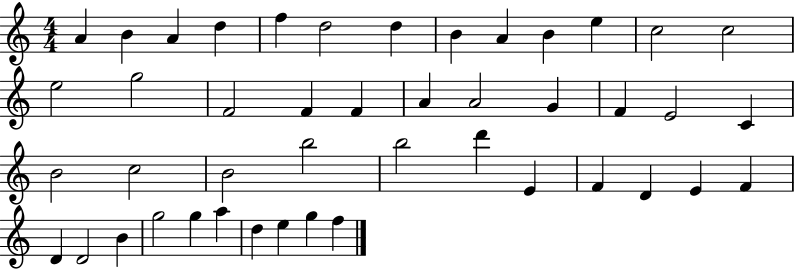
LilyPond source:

{
  \clef treble
  \numericTimeSignature
  \time 4/4
  \key c \major
  a'4 b'4 a'4 d''4 | f''4 d''2 d''4 | b'4 a'4 b'4 e''4 | c''2 c''2 | \break e''2 g''2 | f'2 f'4 f'4 | a'4 a'2 g'4 | f'4 e'2 c'4 | \break b'2 c''2 | b'2 b''2 | b''2 d'''4 e'4 | f'4 d'4 e'4 f'4 | \break d'4 d'2 b'4 | g''2 g''4 a''4 | d''4 e''4 g''4 f''4 | \bar "|."
}